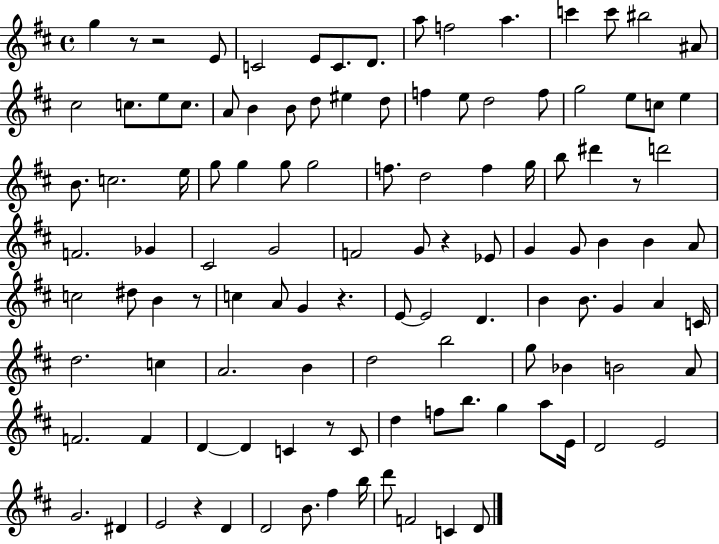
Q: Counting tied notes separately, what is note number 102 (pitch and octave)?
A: F#5